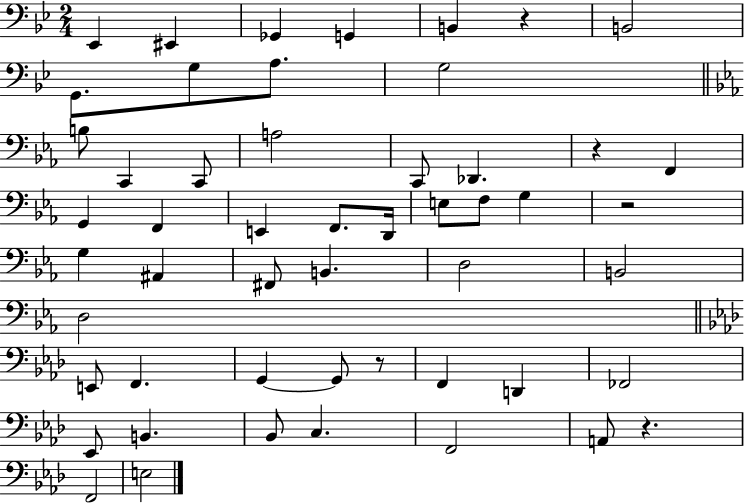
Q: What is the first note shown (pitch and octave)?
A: Eb2